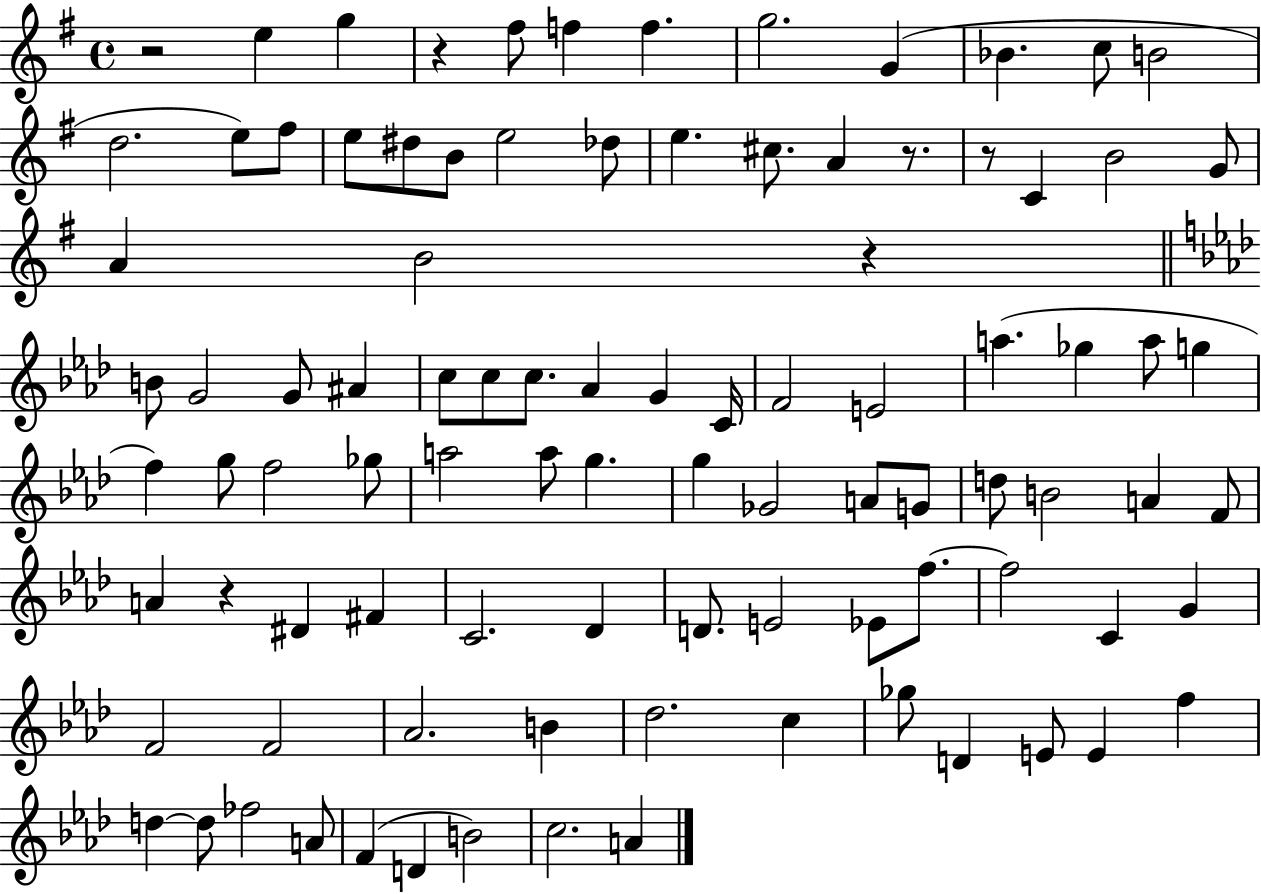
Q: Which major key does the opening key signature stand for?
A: G major